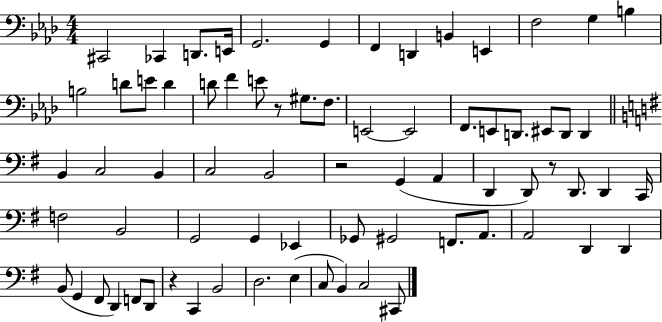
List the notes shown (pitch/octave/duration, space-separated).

C#2/h Cb2/q D2/e. E2/s G2/h. G2/q F2/q D2/q B2/q E2/q F3/h G3/q B3/q B3/h D4/e E4/e D4/q D4/e F4/q E4/e R/e G#3/e. F3/e. E2/h E2/h F2/e. E2/e D2/e. E#2/e D2/e D2/q B2/q C3/h B2/q C3/h B2/h R/h G2/q A2/q D2/q D2/e R/e D2/e. D2/q C2/s F3/h B2/h G2/h G2/q Eb2/q Gb2/e G#2/h F2/e. A2/e. A2/h D2/q D2/q B2/e G2/q F#2/e D2/q F2/e D2/e R/q C2/q B2/h D3/h. E3/q C3/e B2/q C3/h C#2/e